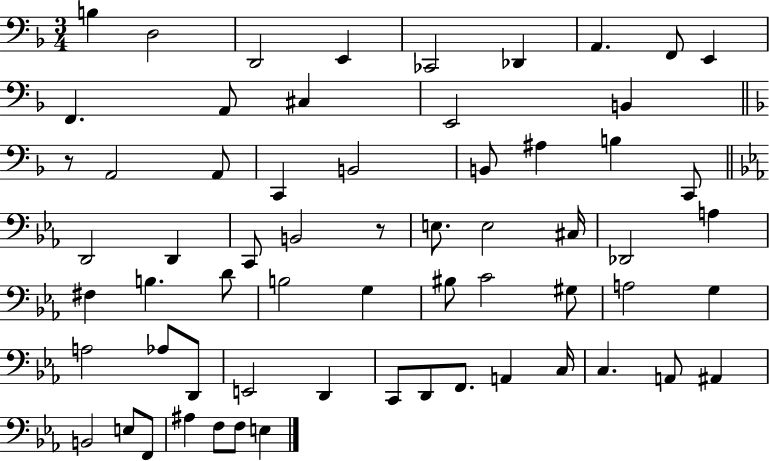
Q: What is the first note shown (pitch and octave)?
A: B3